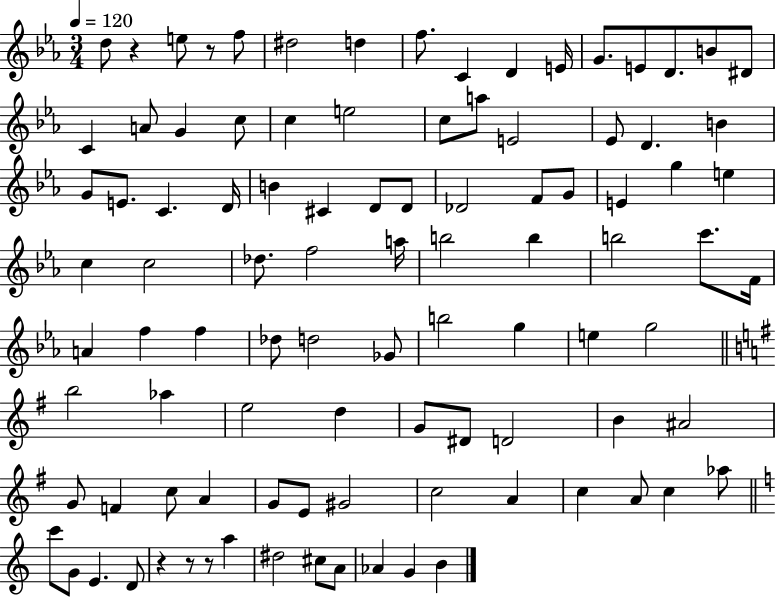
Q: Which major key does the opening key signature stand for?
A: Eb major